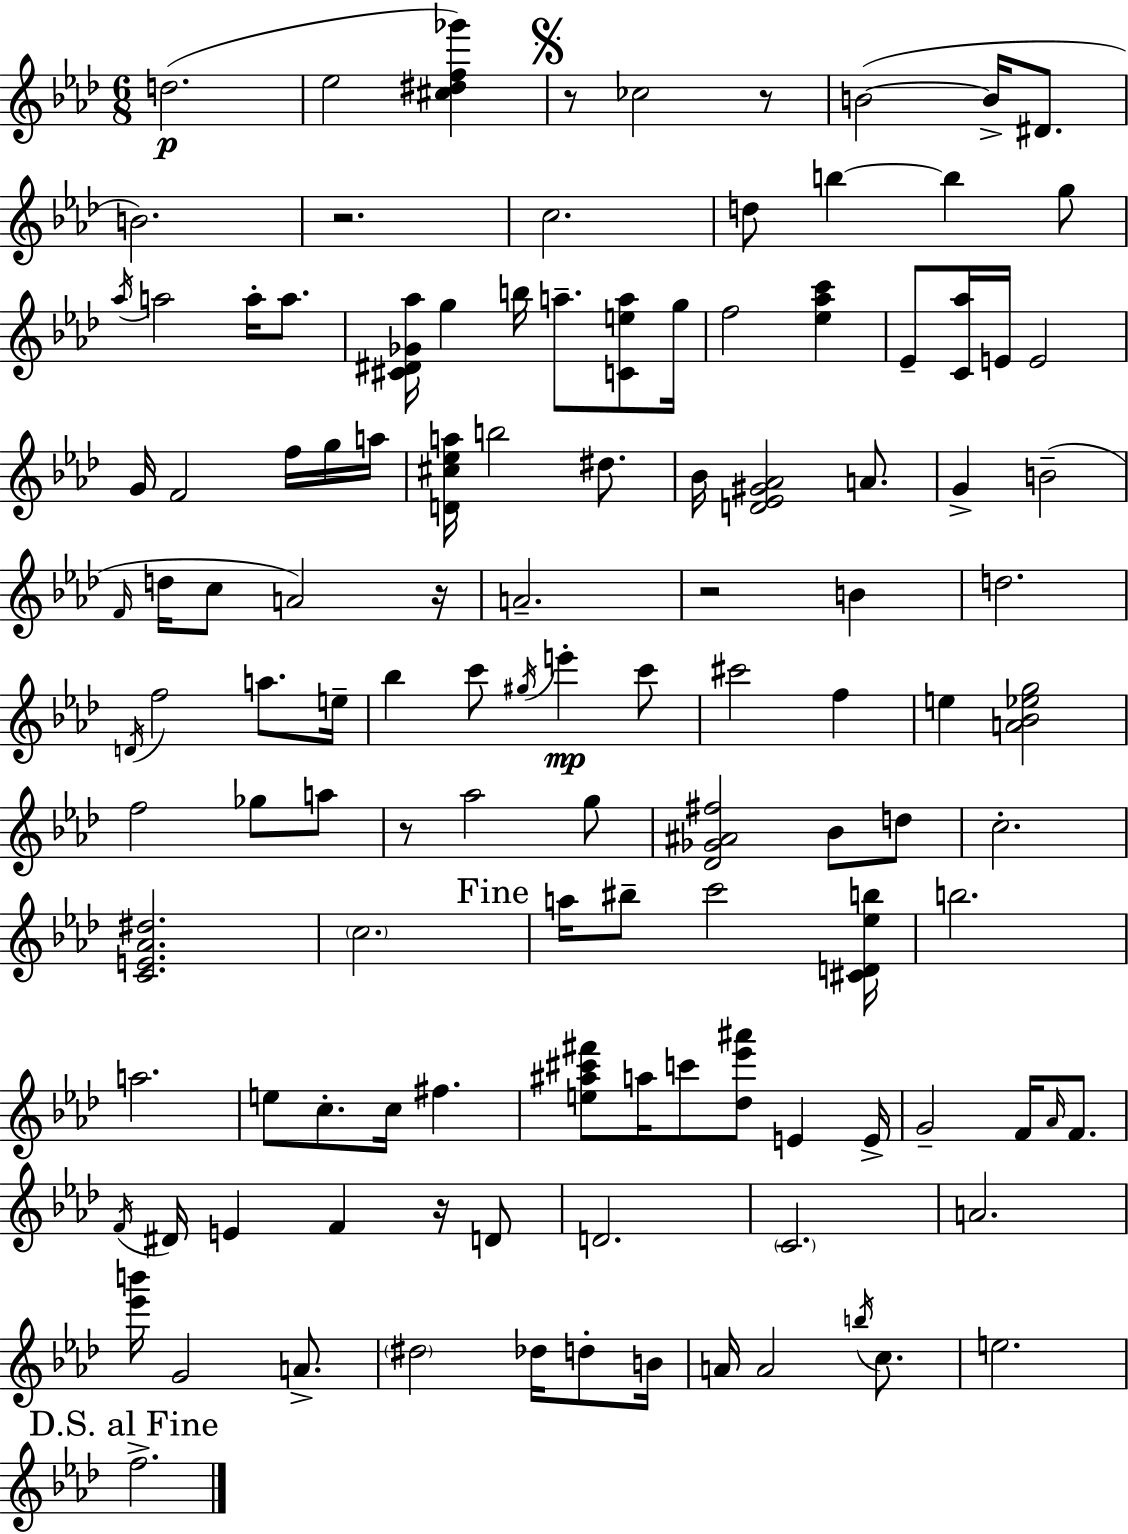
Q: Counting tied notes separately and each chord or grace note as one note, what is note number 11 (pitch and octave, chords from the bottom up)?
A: B5